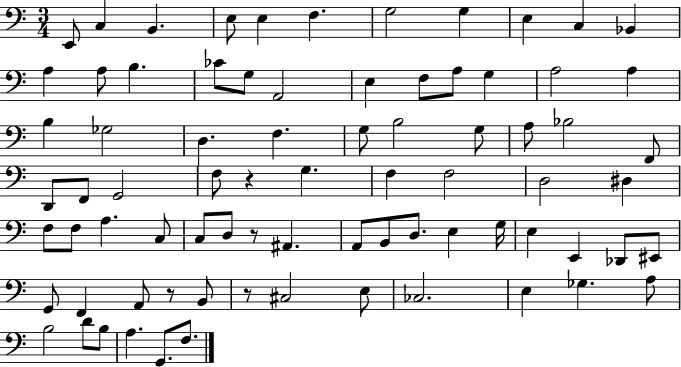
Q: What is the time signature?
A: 3/4